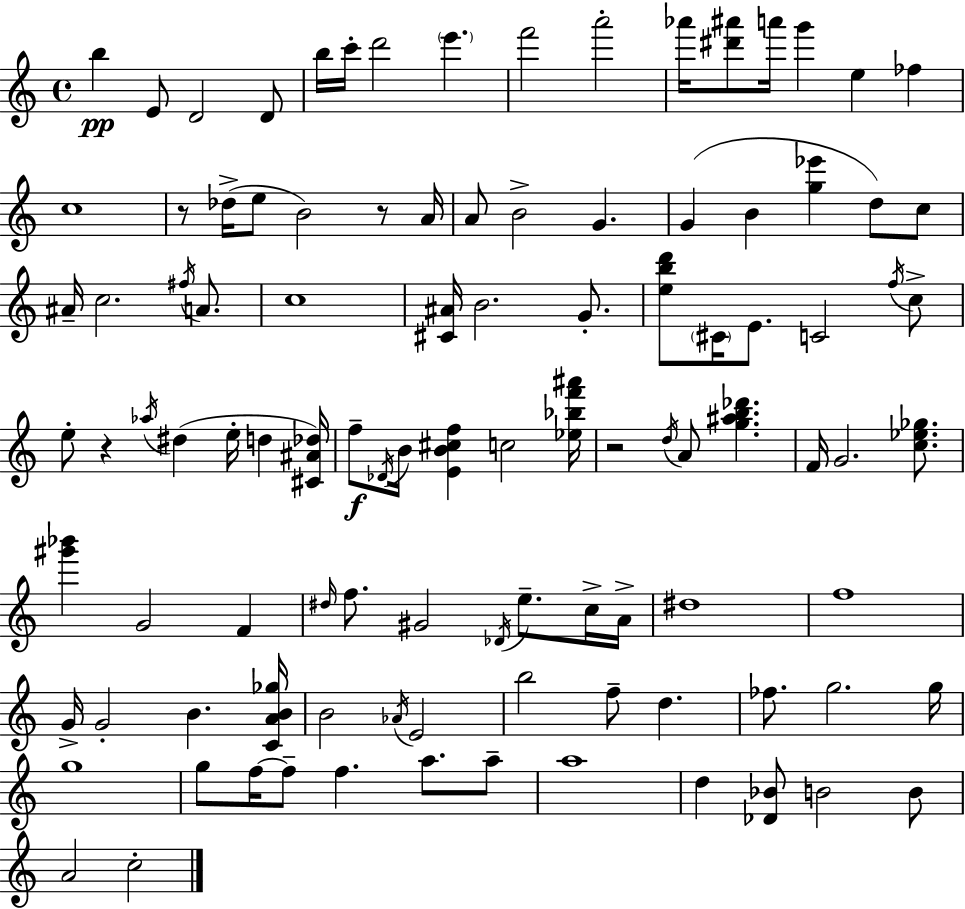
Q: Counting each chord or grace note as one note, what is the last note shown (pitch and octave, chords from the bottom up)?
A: C5